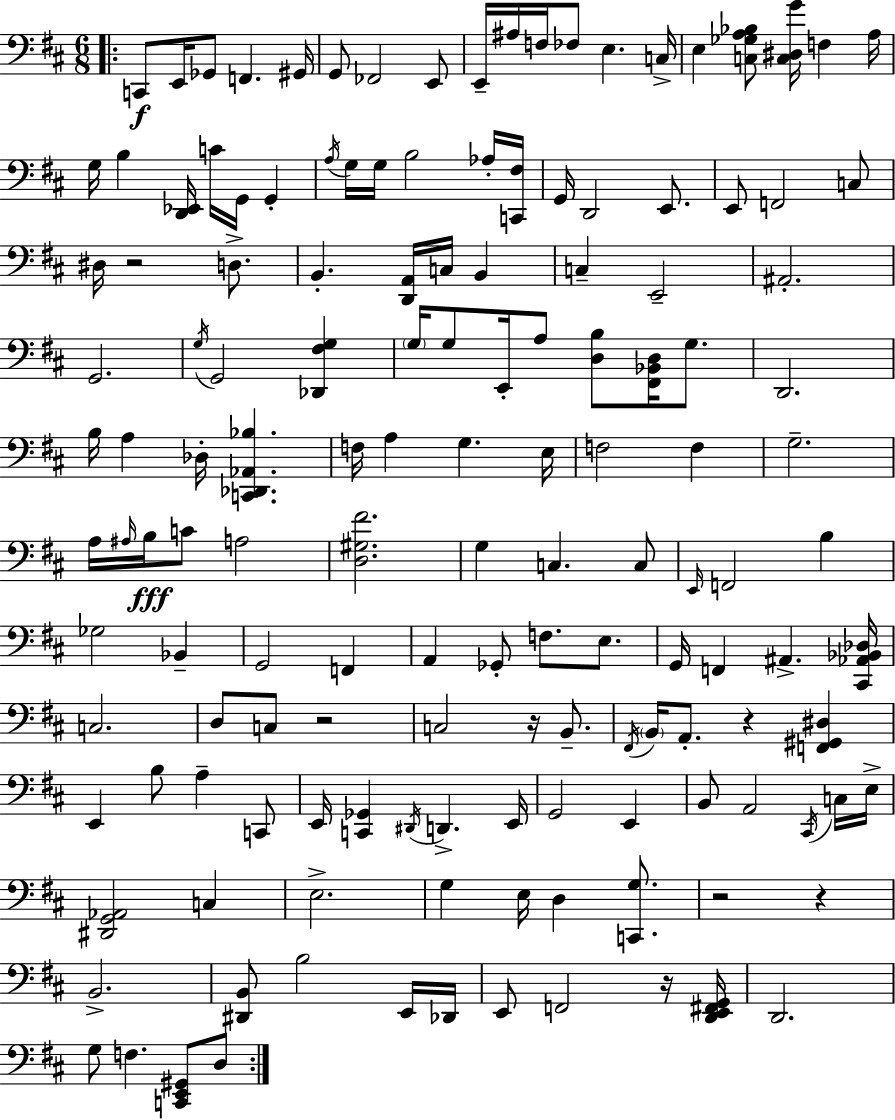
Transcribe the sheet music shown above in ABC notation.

X:1
T:
M:6/8
L:1/8
K:D clef=bass
|: !f!=C,, E,,/2 _G,, =F,,3 ^G,,/2 | G,, _F,,4 E,, | !tenuto!E,,/2 ^A,/2 =F,/2 _F, E,3 !accent!=C,/2 | E,2 [=C,_G,A,_B,] [=C,^D,=G]/2 =F,2 A,/2 |
G,/2 B,2 [D,,_E,,]/2 =C/2 G,,/2 .G,,2 | {/A,/2} G,/2 G,/2 B,4 ._A,/2 [=C,,F,]/2 | G,,/2 D,,4 E,,3/2 | E,, =F,,4 =C, |
^D,/2 z4 !accent!=D,3/2 | .B,,3 [D,,A,,]/2 =C,/2 B,,2 | !tenuto!=C,2 !tenuto!E,,4 | .^A,,6 |
G,,6 | {/G,/2} G,,4 [_D,,F,G,]2 | G,/2 G, .E,,/2 A, [D,B,] [F,,_B,,D,]/2 G,3/2 | D,,6 |
B,/2 A,2 ._D,/2 [=C,,_D,,_A,,_B,]3 | =F,/2 A,2 G,3 E,/2 | =F,4 =F,2 | !tenuto!G,6 |
A,/2 {^A,/2} !fff!B,/2 =C =A,4 | [D,^G,F]6 | G,2 =C,3 =C, | {E,,/2} =F,,4 B,2 |
_G,4 !tenuto!_B,,2 | G,,4 =F,,2 | A,,2 ._G,, =F,3/2 E,3/2 | G,,/2 =F,,2 !accent!^A,,3 [C,,_A,,_B,,_D,]/2 |
=C,6 | D, =C, z4 | =C,4 z/2 !tenuto!B,,3/2 | {/F,,/2} B,,/2 .A,,3/2 z2 [=F,,^G,,^D,]2 |
E,,2 B, !tenuto!A,2 =C,, | E,,/2 [=C,,_G,,]2 {/^D,,/2} !accent!=D,,3 E,,/2 | G,,4 E,,2 | B,, A,,4 {/C,,/2} =C,/2 !accent!E,/2 |
[^D,,G,,_A,,]4 =C,2 | !accent!E,6 | G,2 E,/2 D,2 [=C,,G,]3/2 | z4 z2 |
!accent!B,,6 | [^D,,B,,] B,4 E,,/2 _D,,/2 | E,, =F,,4 z/2 [D,,E,,^F,,G,,]/2 | D,,6 |
G, =F,3 [=C,,E,,^G,,] D, :|